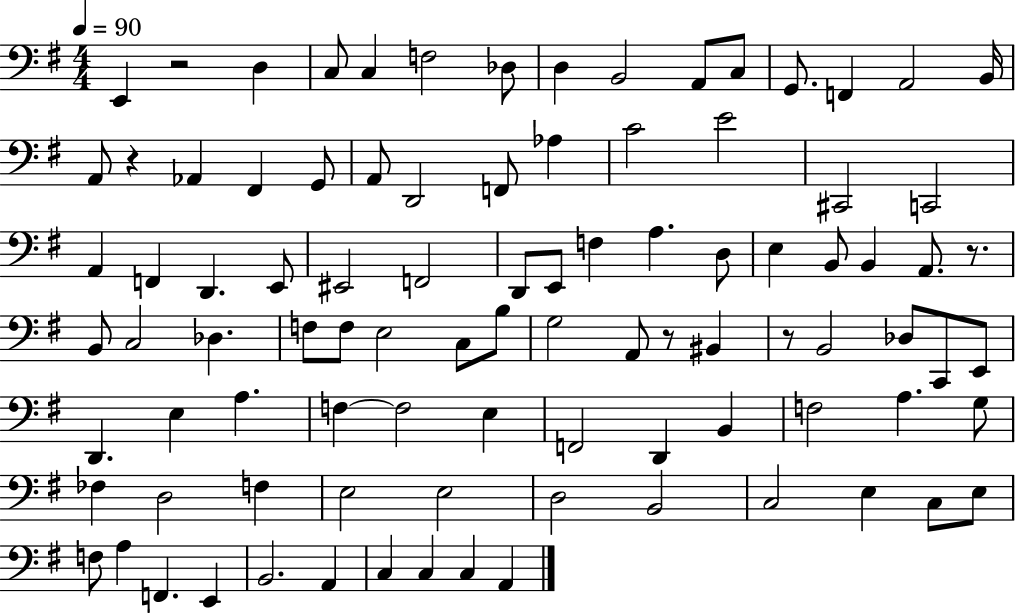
E2/q R/h D3/q C3/e C3/q F3/h Db3/e D3/q B2/h A2/e C3/e G2/e. F2/q A2/h B2/s A2/e R/q Ab2/q F#2/q G2/e A2/e D2/h F2/e Ab3/q C4/h E4/h C#2/h C2/h A2/q F2/q D2/q. E2/e E#2/h F2/h D2/e E2/e F3/q A3/q. D3/e E3/q B2/e B2/q A2/e. R/e. B2/e C3/h Db3/q. F3/e F3/e E3/h C3/e B3/e G3/h A2/e R/e B#2/q R/e B2/h Db3/e C2/e E2/e D2/q. E3/q A3/q. F3/q F3/h E3/q F2/h D2/q B2/q F3/h A3/q. G3/e Fb3/q D3/h F3/q E3/h E3/h D3/h B2/h C3/h E3/q C3/e E3/e F3/e A3/q F2/q. E2/q B2/h. A2/q C3/q C3/q C3/q A2/q